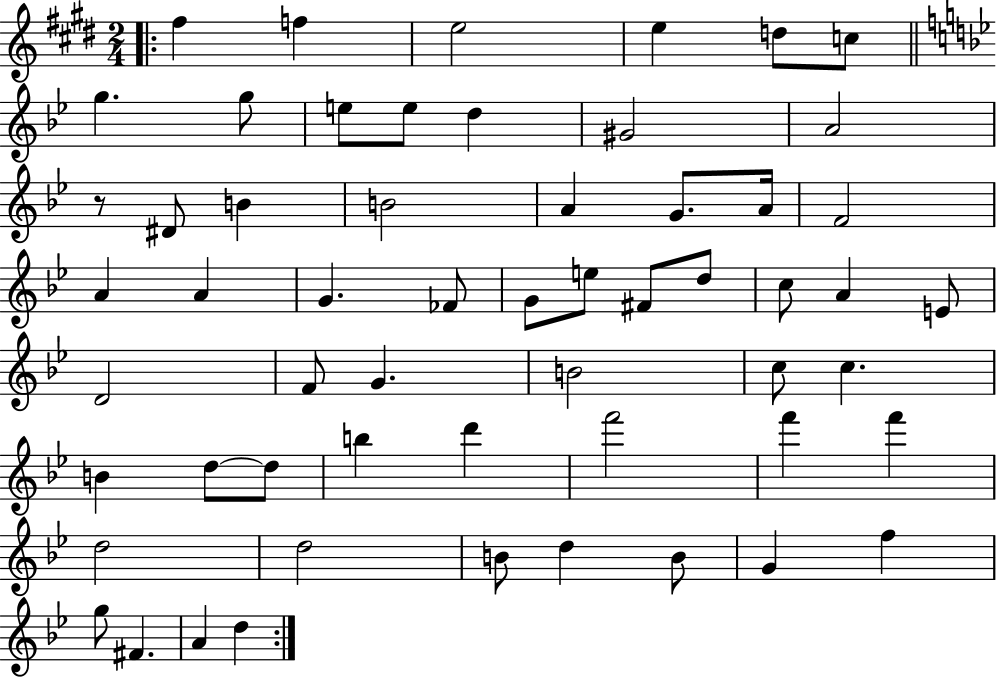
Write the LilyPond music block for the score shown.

{
  \clef treble
  \numericTimeSignature
  \time 2/4
  \key e \major
  \repeat volta 2 { \bar ".|:" fis''4 f''4 | e''2 | e''4 d''8 c''8 | \bar "||" \break \key g \minor g''4. g''8 | e''8 e''8 d''4 | gis'2 | a'2 | \break r8 dis'8 b'4 | b'2 | a'4 g'8. a'16 | f'2 | \break a'4 a'4 | g'4. fes'8 | g'8 e''8 fis'8 d''8 | c''8 a'4 e'8 | \break d'2 | f'8 g'4. | b'2 | c''8 c''4. | \break b'4 d''8~ d''8 | b''4 d'''4 | f'''2 | f'''4 f'''4 | \break d''2 | d''2 | b'8 d''4 b'8 | g'4 f''4 | \break g''8 fis'4. | a'4 d''4 | }
}